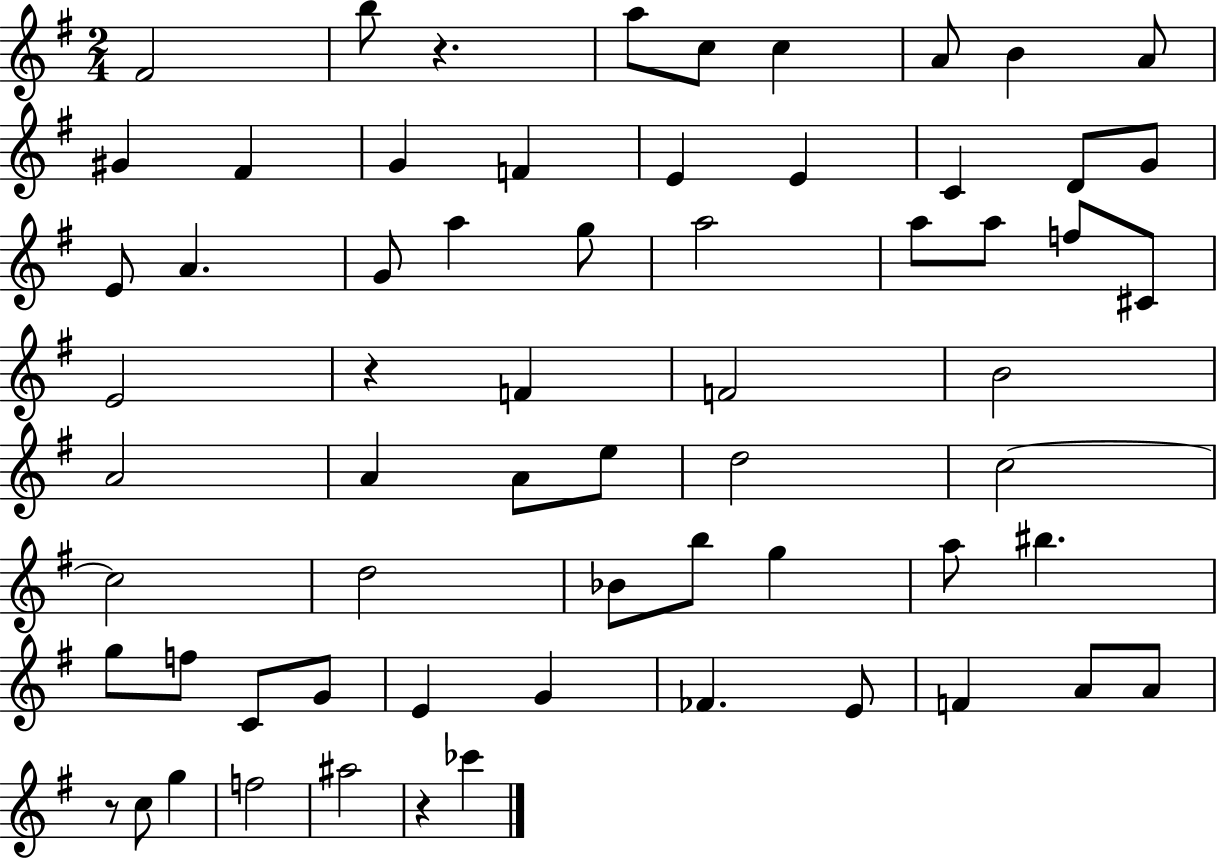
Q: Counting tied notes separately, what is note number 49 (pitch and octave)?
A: E4